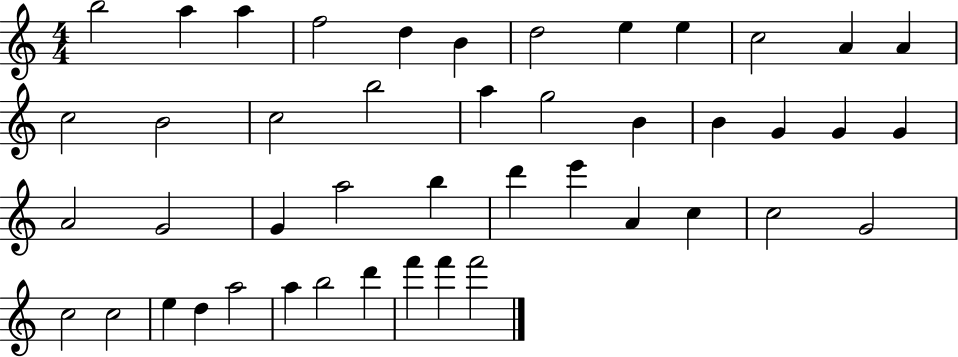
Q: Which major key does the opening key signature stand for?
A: C major